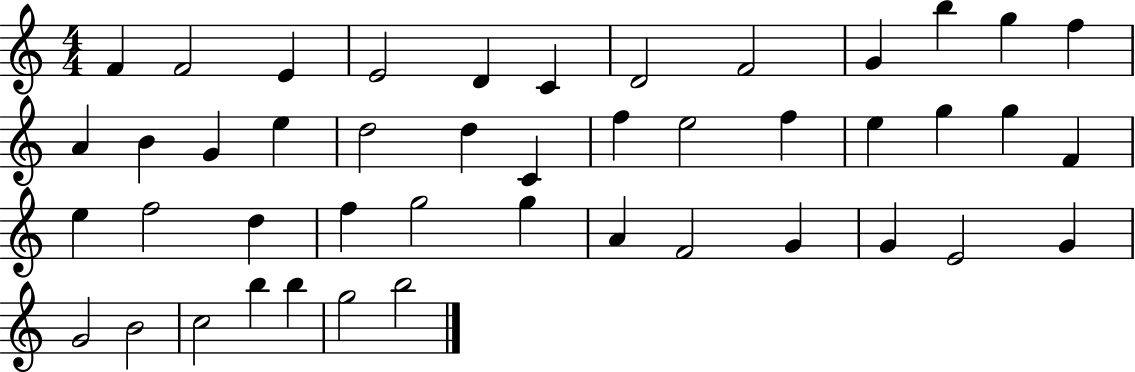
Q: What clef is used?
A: treble